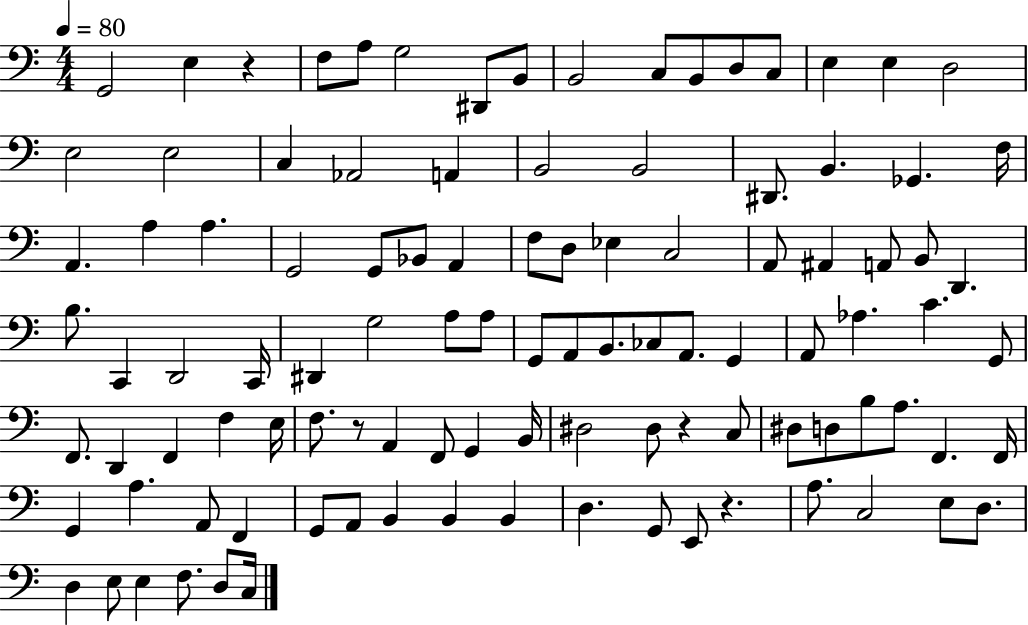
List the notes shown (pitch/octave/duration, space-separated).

G2/h E3/q R/q F3/e A3/e G3/h D#2/e B2/e B2/h C3/e B2/e D3/e C3/e E3/q E3/q D3/h E3/h E3/h C3/q Ab2/h A2/q B2/h B2/h D#2/e. B2/q. Gb2/q. F3/s A2/q. A3/q A3/q. G2/h G2/e Bb2/e A2/q F3/e D3/e Eb3/q C3/h A2/e A#2/q A2/e B2/e D2/q. B3/e. C2/q D2/h C2/s D#2/q G3/h A3/e A3/e G2/e A2/e B2/e. Cb3/e A2/e. G2/q A2/e Ab3/q. C4/q. G2/e F2/e. D2/q F2/q F3/q E3/s F3/e. R/e A2/q F2/e G2/q B2/s D#3/h D#3/e R/q C3/e D#3/e D3/e B3/e A3/e. F2/q. F2/s G2/q A3/q. A2/e F2/q G2/e A2/e B2/q B2/q B2/q D3/q. G2/e E2/e R/q. A3/e. C3/h E3/e D3/e. D3/q E3/e E3/q F3/e. D3/e C3/s